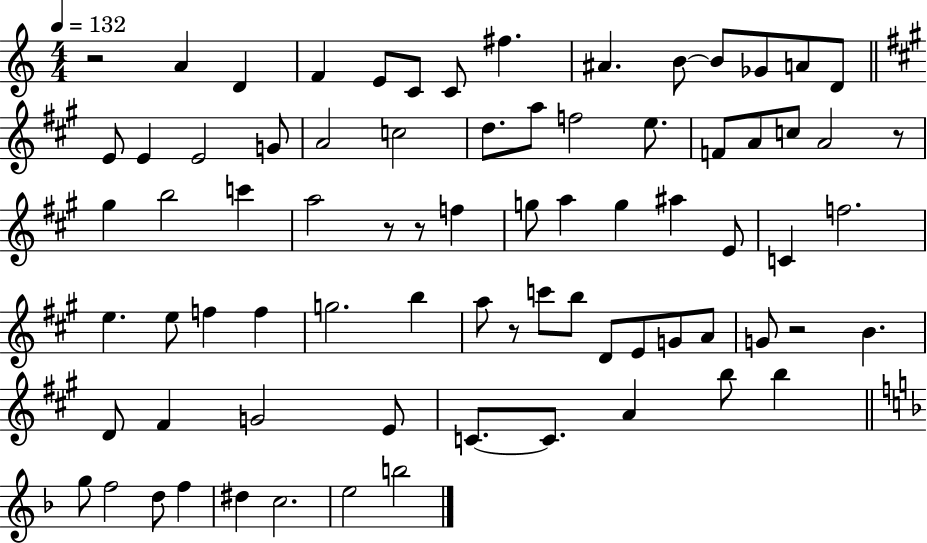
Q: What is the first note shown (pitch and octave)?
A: A4